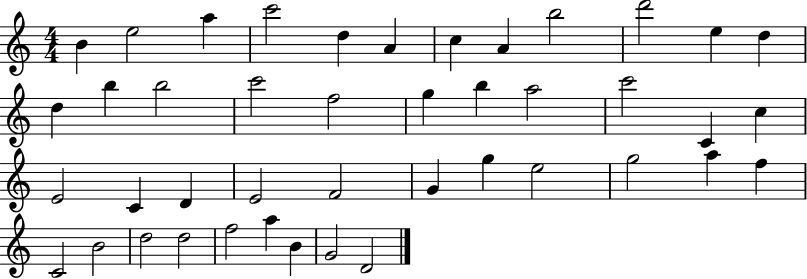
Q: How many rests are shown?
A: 0